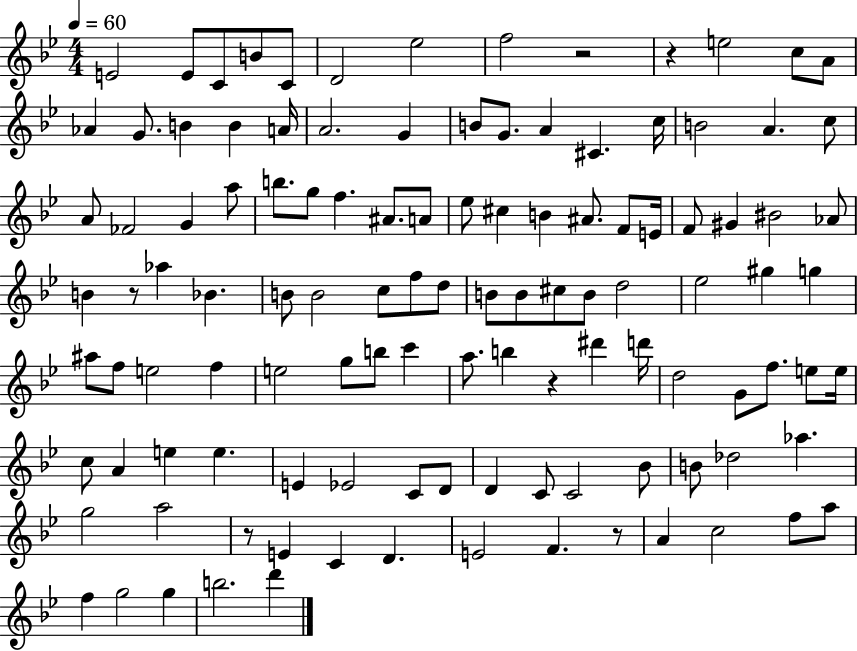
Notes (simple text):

E4/h E4/e C4/e B4/e C4/e D4/h Eb5/h F5/h R/h R/q E5/h C5/e A4/e Ab4/q G4/e. B4/q B4/q A4/s A4/h. G4/q B4/e G4/e. A4/q C#4/q. C5/s B4/h A4/q. C5/e A4/e Fb4/h G4/q A5/e B5/e. G5/e F5/q. A#4/e. A4/e Eb5/e C#5/q B4/q A#4/e. F4/e E4/s F4/e G#4/q B#4/h Ab4/e B4/q R/e Ab5/q Bb4/q. B4/e B4/h C5/e F5/e D5/e B4/e B4/e C#5/e B4/e D5/h Eb5/h G#5/q G5/q A#5/e F5/e E5/h F5/q E5/h G5/e B5/e C6/q A5/e. B5/q R/q D#6/q D6/s D5/h G4/e F5/e. E5/e E5/s C5/e A4/q E5/q E5/q. E4/q Eb4/h C4/e D4/e D4/q C4/e C4/h Bb4/e B4/e Db5/h Ab5/q. G5/h A5/h R/e E4/q C4/q D4/q. E4/h F4/q. R/e A4/q C5/h F5/e A5/e F5/q G5/h G5/q B5/h. D6/q